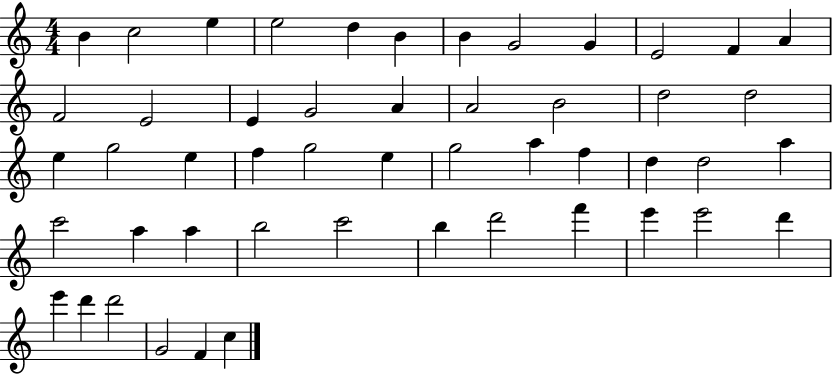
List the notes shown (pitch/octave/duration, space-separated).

B4/q C5/h E5/q E5/h D5/q B4/q B4/q G4/h G4/q E4/h F4/q A4/q F4/h E4/h E4/q G4/h A4/q A4/h B4/h D5/h D5/h E5/q G5/h E5/q F5/q G5/h E5/q G5/h A5/q F5/q D5/q D5/h A5/q C6/h A5/q A5/q B5/h C6/h B5/q D6/h F6/q E6/q E6/h D6/q E6/q D6/q D6/h G4/h F4/q C5/q